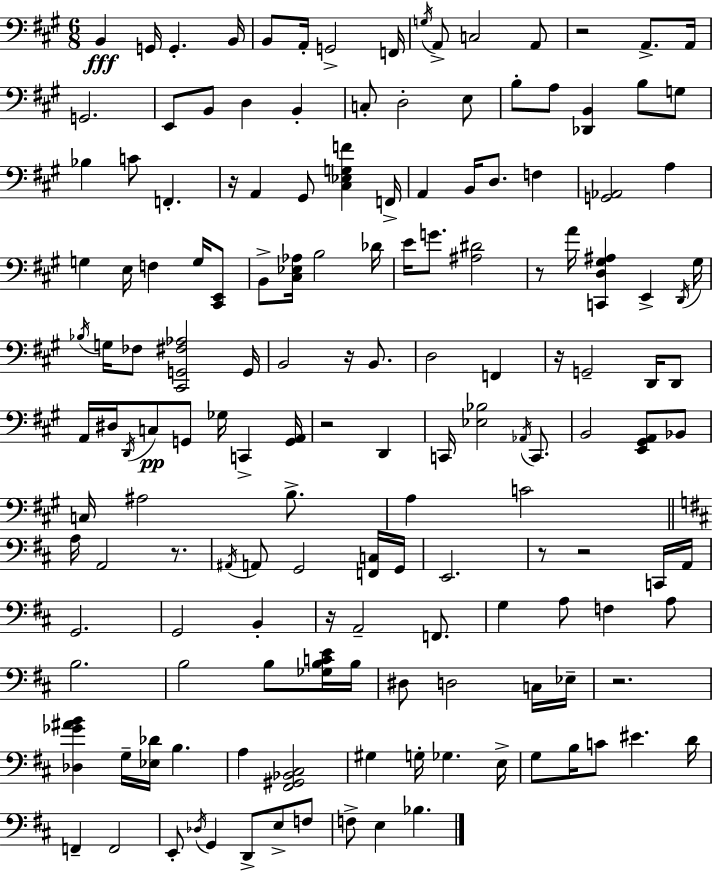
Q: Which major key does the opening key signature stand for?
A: A major